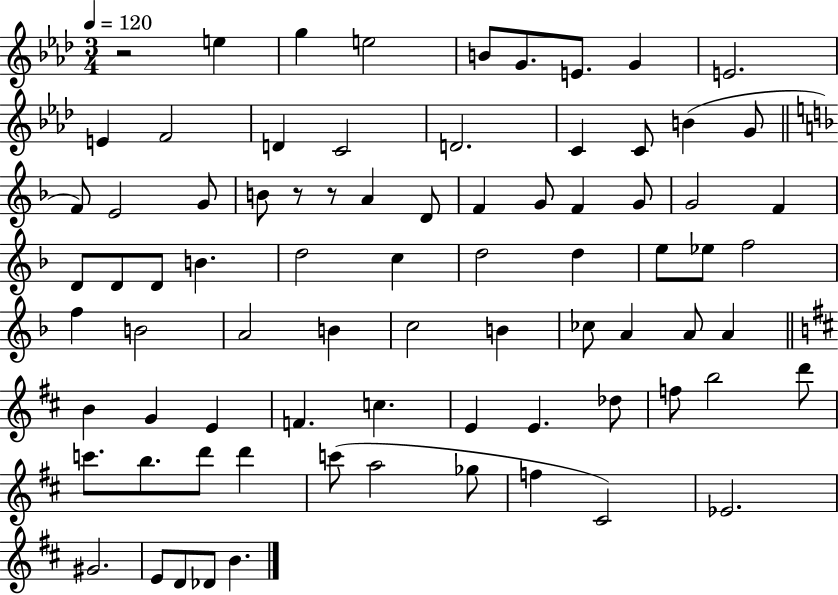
{
  \clef treble
  \numericTimeSignature
  \time 3/4
  \key aes \major
  \tempo 4 = 120
  r2 e''4 | g''4 e''2 | b'8 g'8. e'8. g'4 | e'2. | \break e'4 f'2 | d'4 c'2 | d'2. | c'4 c'8 b'4( g'8 | \break \bar "||" \break \key f \major f'8) e'2 g'8 | b'8 r8 r8 a'4 d'8 | f'4 g'8 f'4 g'8 | g'2 f'4 | \break d'8 d'8 d'8 b'4. | d''2 c''4 | d''2 d''4 | e''8 ees''8 f''2 | \break f''4 b'2 | a'2 b'4 | c''2 b'4 | ces''8 a'4 a'8 a'4 | \break \bar "||" \break \key d \major b'4 g'4 e'4 | f'4. c''4. | e'4 e'4. des''8 | f''8 b''2 d'''8 | \break c'''8. b''8. d'''8 d'''4 | c'''8( a''2 ges''8 | f''4 cis'2) | ees'2. | \break gis'2. | e'8 d'8 des'8 b'4. | \bar "|."
}